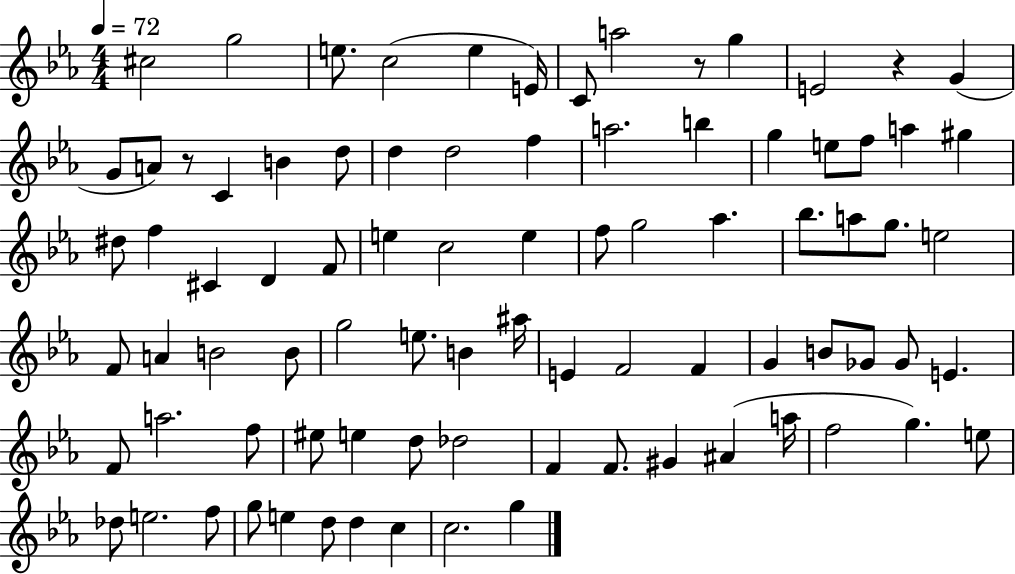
C#5/h G5/h E5/e. C5/h E5/q E4/s C4/e A5/h R/e G5/q E4/h R/q G4/q G4/e A4/e R/e C4/q B4/q D5/e D5/q D5/h F5/q A5/h. B5/q G5/q E5/e F5/e A5/q G#5/q D#5/e F5/q C#4/q D4/q F4/e E5/q C5/h E5/q F5/e G5/h Ab5/q. Bb5/e. A5/e G5/e. E5/h F4/e A4/q B4/h B4/e G5/h E5/e. B4/q A#5/s E4/q F4/h F4/q G4/q B4/e Gb4/e Gb4/e E4/q. F4/e A5/h. F5/e E#5/e E5/q D5/e Db5/h F4/q F4/e. G#4/q A#4/q A5/s F5/h G5/q. E5/e Db5/e E5/h. F5/e G5/e E5/q D5/e D5/q C5/q C5/h. G5/q